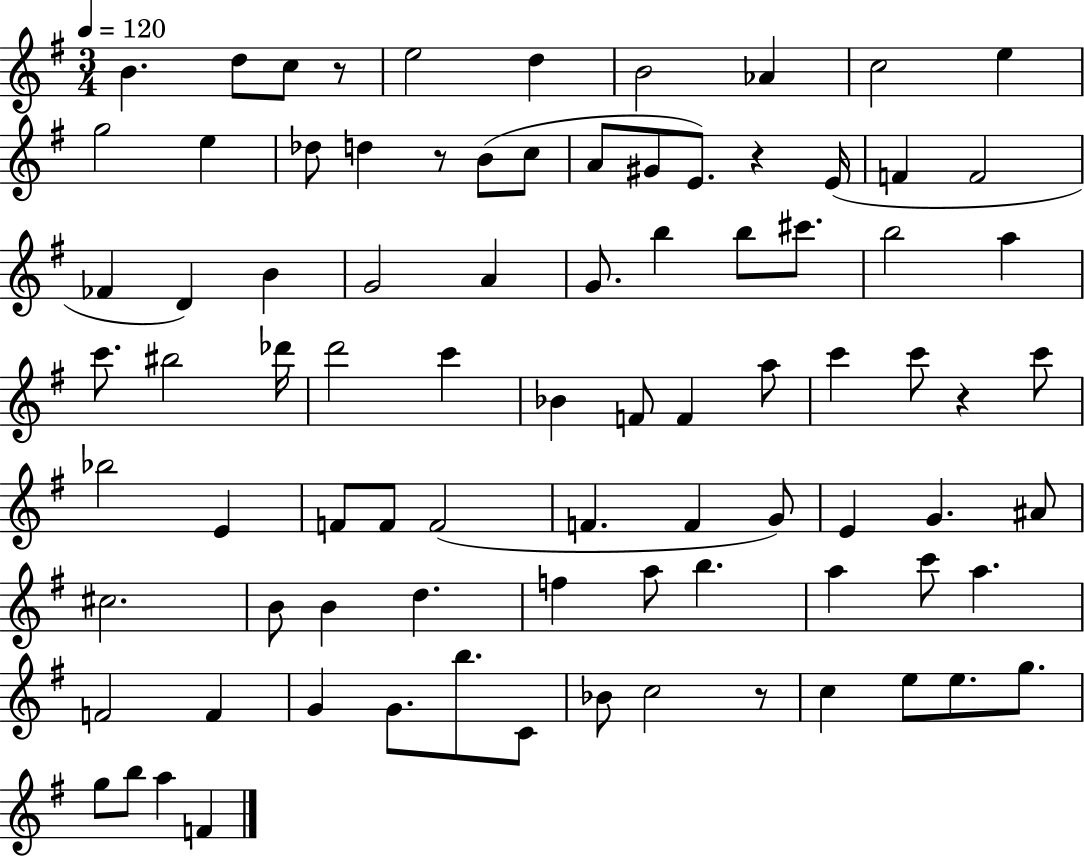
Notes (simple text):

B4/q. D5/e C5/e R/e E5/h D5/q B4/h Ab4/q C5/h E5/q G5/h E5/q Db5/e D5/q R/e B4/e C5/e A4/e G#4/e E4/e. R/q E4/s F4/q F4/h Fb4/q D4/q B4/q G4/h A4/q G4/e. B5/q B5/e C#6/e. B5/h A5/q C6/e. B#5/h Db6/s D6/h C6/q Bb4/q F4/e F4/q A5/e C6/q C6/e R/q C6/e Bb5/h E4/q F4/e F4/e F4/h F4/q. F4/q G4/e E4/q G4/q. A#4/e C#5/h. B4/e B4/q D5/q. F5/q A5/e B5/q. A5/q C6/e A5/q. F4/h F4/q G4/q G4/e. B5/e. C4/e Bb4/e C5/h R/e C5/q E5/e E5/e. G5/e. G5/e B5/e A5/q F4/q